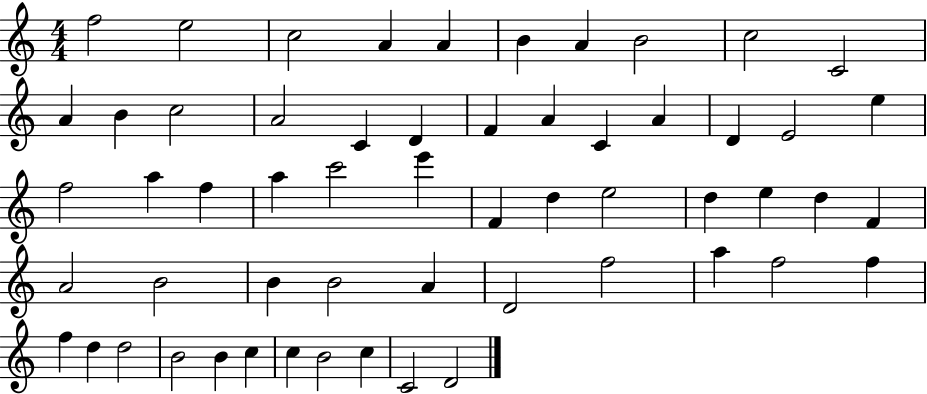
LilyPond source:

{
  \clef treble
  \numericTimeSignature
  \time 4/4
  \key c \major
  f''2 e''2 | c''2 a'4 a'4 | b'4 a'4 b'2 | c''2 c'2 | \break a'4 b'4 c''2 | a'2 c'4 d'4 | f'4 a'4 c'4 a'4 | d'4 e'2 e''4 | \break f''2 a''4 f''4 | a''4 c'''2 e'''4 | f'4 d''4 e''2 | d''4 e''4 d''4 f'4 | \break a'2 b'2 | b'4 b'2 a'4 | d'2 f''2 | a''4 f''2 f''4 | \break f''4 d''4 d''2 | b'2 b'4 c''4 | c''4 b'2 c''4 | c'2 d'2 | \break \bar "|."
}